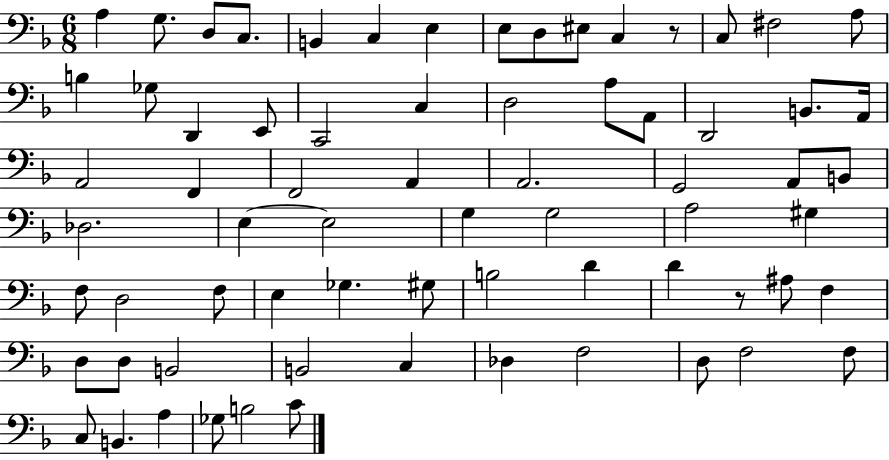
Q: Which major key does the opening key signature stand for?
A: F major